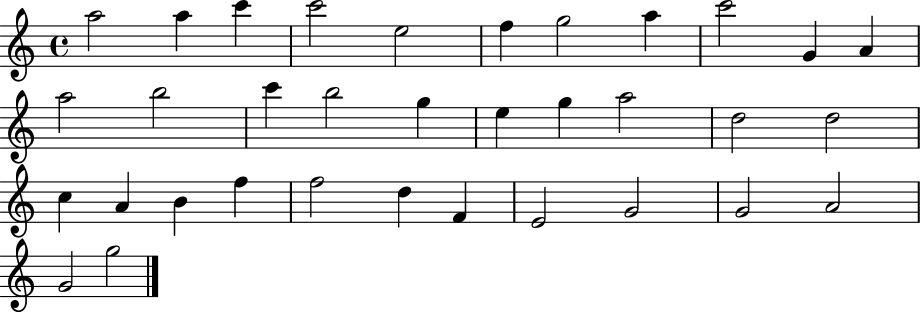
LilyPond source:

{
  \clef treble
  \time 4/4
  \defaultTimeSignature
  \key c \major
  a''2 a''4 c'''4 | c'''2 e''2 | f''4 g''2 a''4 | c'''2 g'4 a'4 | \break a''2 b''2 | c'''4 b''2 g''4 | e''4 g''4 a''2 | d''2 d''2 | \break c''4 a'4 b'4 f''4 | f''2 d''4 f'4 | e'2 g'2 | g'2 a'2 | \break g'2 g''2 | \bar "|."
}